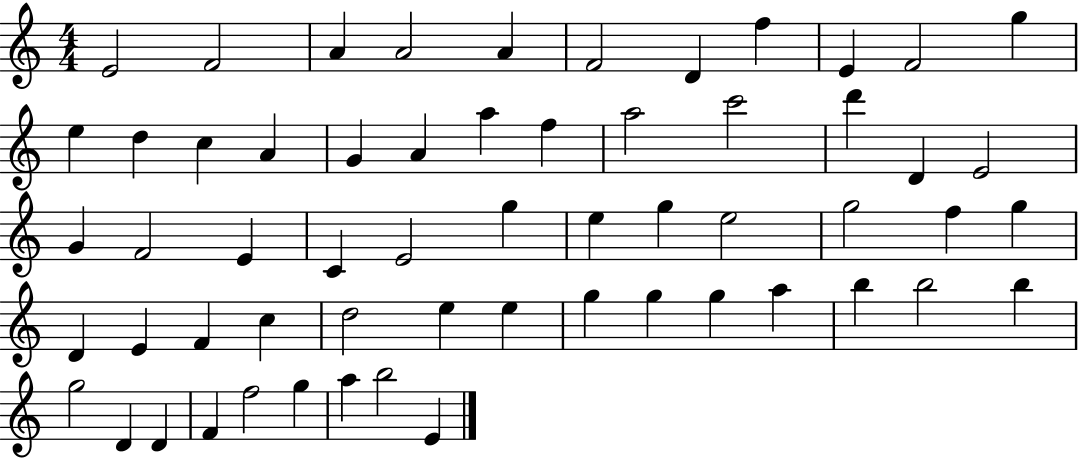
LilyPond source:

{
  \clef treble
  \numericTimeSignature
  \time 4/4
  \key c \major
  e'2 f'2 | a'4 a'2 a'4 | f'2 d'4 f''4 | e'4 f'2 g''4 | \break e''4 d''4 c''4 a'4 | g'4 a'4 a''4 f''4 | a''2 c'''2 | d'''4 d'4 e'2 | \break g'4 f'2 e'4 | c'4 e'2 g''4 | e''4 g''4 e''2 | g''2 f''4 g''4 | \break d'4 e'4 f'4 c''4 | d''2 e''4 e''4 | g''4 g''4 g''4 a''4 | b''4 b''2 b''4 | \break g''2 d'4 d'4 | f'4 f''2 g''4 | a''4 b''2 e'4 | \bar "|."
}